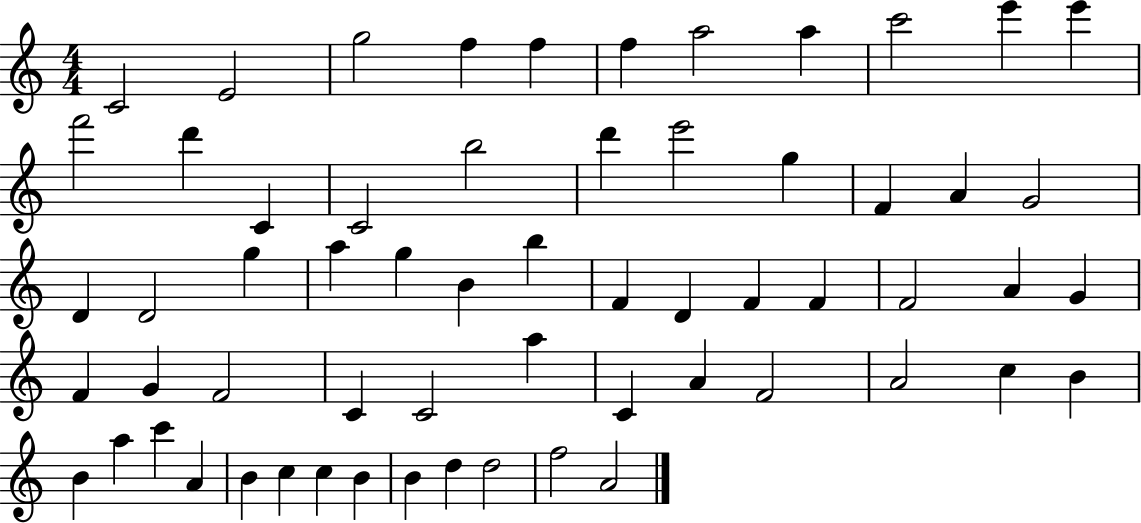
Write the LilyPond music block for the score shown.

{
  \clef treble
  \numericTimeSignature
  \time 4/4
  \key c \major
  c'2 e'2 | g''2 f''4 f''4 | f''4 a''2 a''4 | c'''2 e'''4 e'''4 | \break f'''2 d'''4 c'4 | c'2 b''2 | d'''4 e'''2 g''4 | f'4 a'4 g'2 | \break d'4 d'2 g''4 | a''4 g''4 b'4 b''4 | f'4 d'4 f'4 f'4 | f'2 a'4 g'4 | \break f'4 g'4 f'2 | c'4 c'2 a''4 | c'4 a'4 f'2 | a'2 c''4 b'4 | \break b'4 a''4 c'''4 a'4 | b'4 c''4 c''4 b'4 | b'4 d''4 d''2 | f''2 a'2 | \break \bar "|."
}